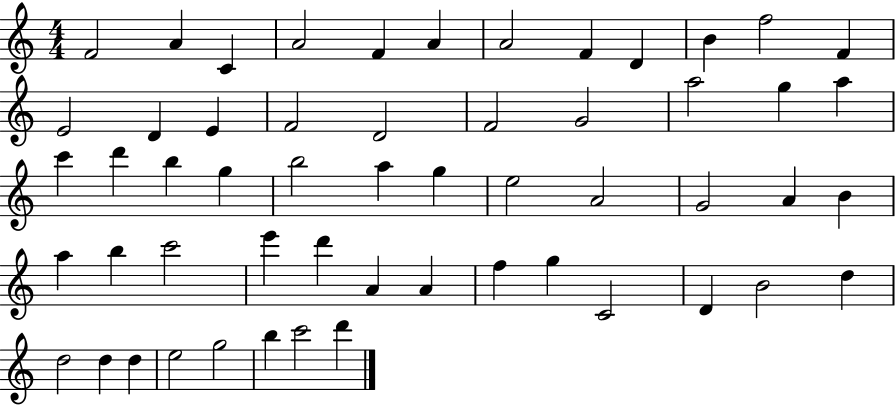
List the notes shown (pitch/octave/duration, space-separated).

F4/h A4/q C4/q A4/h F4/q A4/q A4/h F4/q D4/q B4/q F5/h F4/q E4/h D4/q E4/q F4/h D4/h F4/h G4/h A5/h G5/q A5/q C6/q D6/q B5/q G5/q B5/h A5/q G5/q E5/h A4/h G4/h A4/q B4/q A5/q B5/q C6/h E6/q D6/q A4/q A4/q F5/q G5/q C4/h D4/q B4/h D5/q D5/h D5/q D5/q E5/h G5/h B5/q C6/h D6/q